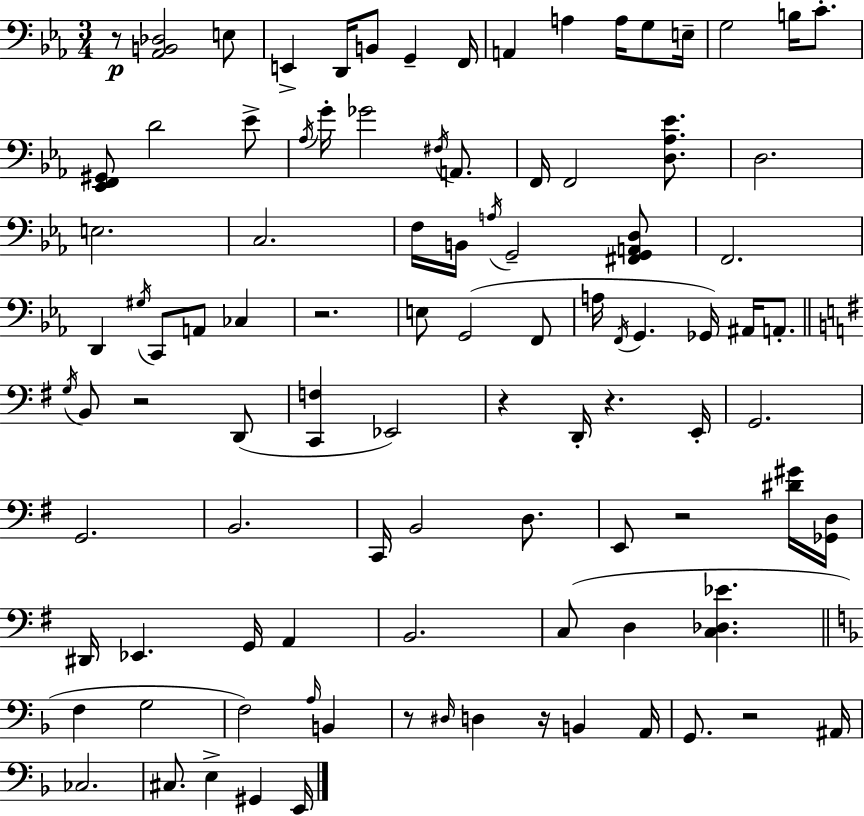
{
  \clef bass
  \numericTimeSignature
  \time 3/4
  \key c \minor
  r8\p <aes, b, des>2 e8 | e,4-> d,16 b,8 g,4-- f,16 | a,4 a4 a16 g8 e16-- | g2 b16 c'8.-. | \break <ees, f, gis,>8 d'2 ees'8-> | \acciaccatura { aes16 } g'16-. ges'2 \acciaccatura { fis16 } a,8. | f,16 f,2 <d aes ees'>8. | d2. | \break e2. | c2. | f16 b,16 \acciaccatura { a16 } g,2-- <fis, g, a, d>8 | f,2. | \break d,4 \acciaccatura { gis16 } c,8 a,8 ces4 | r2. | e8 g,2( f,8 | a16 \acciaccatura { f,16 } g,4. ges,16) ais,16 a,8.-. | \break \bar "||" \break \key e \minor \acciaccatura { g16 } b,8 r2 d,8( | <c, f>4 ees,2) | r4 d,16-. r4. e,16-. | g,2. | \break g,2. | b,2. | c,16 b,2 d8. | e,8 r2 <dis' gis'>16 <ges, d>16 | \break dis,16 ees,4. g,16 a,4 | b,2. | c8( d4 <c des ees'>4. | \bar "||" \break \key f \major f4 g2 | f2) \grace { a16 } b,4 | r8 \grace { dis16 } d4 r16 b,4 a,16 | g,8. r2 ais,16 | \break ces2. | cis8. e4-> gis,4 e,16 | \bar "|."
}